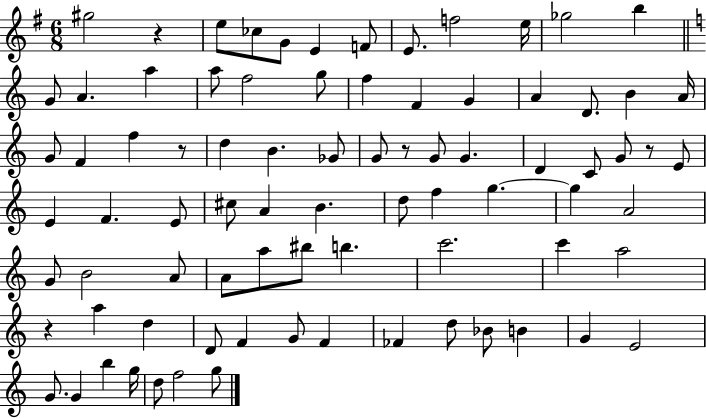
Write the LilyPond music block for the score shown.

{
  \clef treble
  \numericTimeSignature
  \time 6/8
  \key g \major
  gis''2 r4 | e''8 ces''8 g'8 e'4 f'8 | e'8. f''2 e''16 | ges''2 b''4 | \break \bar "||" \break \key c \major g'8 a'4. a''4 | a''8 f''2 g''8 | f''4 f'4 g'4 | a'4 d'8. b'4 a'16 | \break g'8 f'4 f''4 r8 | d''4 b'4. ges'8 | g'8 r8 g'8 g'4. | d'4 c'8 g'8 r8 e'8 | \break e'4 f'4. e'8 | cis''8 a'4 b'4. | d''8 f''4 g''4.~ | g''4 a'2 | \break g'8 b'2 a'8 | a'8 a''8 bis''8 b''4. | c'''2. | c'''4 a''2 | \break r4 a''4 d''4 | d'8 f'4 g'8 f'4 | fes'4 d''8 bes'8 b'4 | g'4 e'2 | \break g'8. g'4 b''4 g''16 | d''8 f''2 g''8 | \bar "|."
}